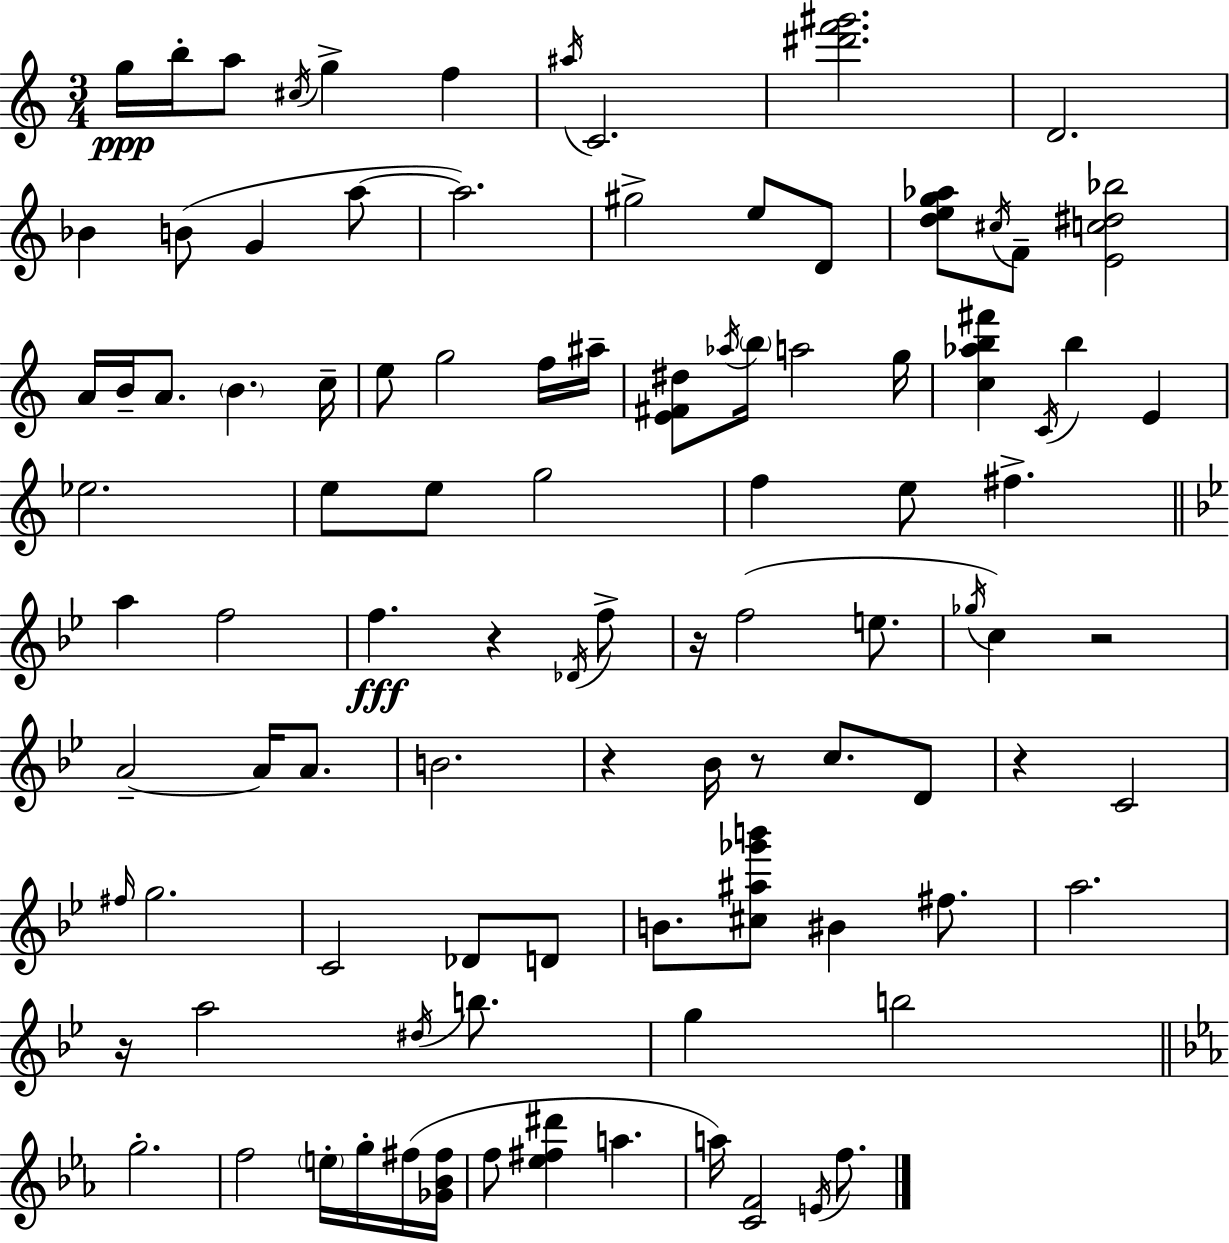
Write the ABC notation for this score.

X:1
T:
M:3/4
L:1/8
K:Am
!ppp!g/2 .b/2 a {/^c/2} !accent!g2 f2 | {/^a/2} C6 | [^d'f'^g']6 | D6 |
_B2 (=B G2 a- | a6) | !accent!^g4 e D | [deg_a] {/^c/2} !tenuto!F [E=c^d_b]4 |
A/2 !tenuto!B/2 A3/2 B3 !tenuto!c/2 | e g4 f/2 !tenuto!^a/2 | [E^F^d] {/_a/2} b/2 =a4 g/2 | [c_ab^f']2 {/C/2} b2 E2 |
_e6 | e e g4 | f2 e !accent!^f3 ||
K:Gm
a2 f4 | !fff!f3 z2 {/_D/2} !accent!f | z/2 (f4 =e3/2 | {/_g/2} c2) z4 |
!tenuto!A4- A/2 A3/2 | =B6 | z2 B/2 z c3/2 D | z2 C4 |
{^f/2} g6 | C4 _D =D | =B3/2 [^c^a_g'=b'] ^B2 ^f3/2 | a6 |
z/2 a4 {/^d/2} =b3/2 | g2 =b4 ||
K:Cm
.g6 | f4 .=e/2 .g/2 (^f/2 [_GB^f]/2 | f [e^f^d']2 =a3 | =a/2) [CF]4 {/=E/2} f3/2 |]